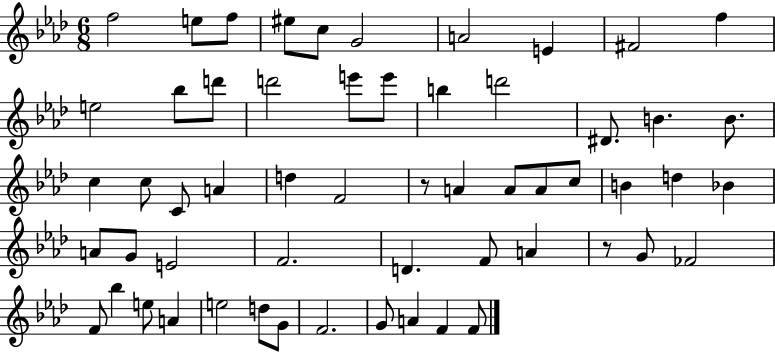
{
  \clef treble
  \numericTimeSignature
  \time 6/8
  \key aes \major
  f''2 e''8 f''8 | eis''8 c''8 g'2 | a'2 e'4 | fis'2 f''4 | \break e''2 bes''8 d'''8 | d'''2 e'''8 e'''8 | b''4 d'''2 | dis'8. b'4. b'8. | \break c''4 c''8 c'8 a'4 | d''4 f'2 | r8 a'4 a'8 a'8 c''8 | b'4 d''4 bes'4 | \break a'8 g'8 e'2 | f'2. | d'4. f'8 a'4 | r8 g'8 fes'2 | \break f'8 bes''4 e''8 a'4 | e''2 d''8 g'8 | f'2. | g'8 a'4 f'4 f'8 | \break \bar "|."
}